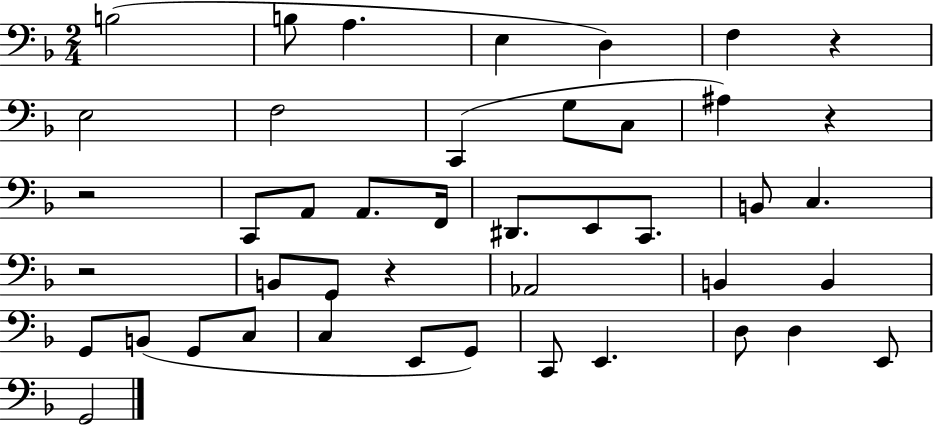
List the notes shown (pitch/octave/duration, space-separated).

B3/h B3/e A3/q. E3/q D3/q F3/q R/q E3/h F3/h C2/q G3/e C3/e A#3/q R/q R/h C2/e A2/e A2/e. F2/s D#2/e. E2/e C2/e. B2/e C3/q. R/h B2/e G2/e R/q Ab2/h B2/q B2/q G2/e B2/e G2/e C3/e C3/q E2/e G2/e C2/e E2/q. D3/e D3/q E2/e G2/h